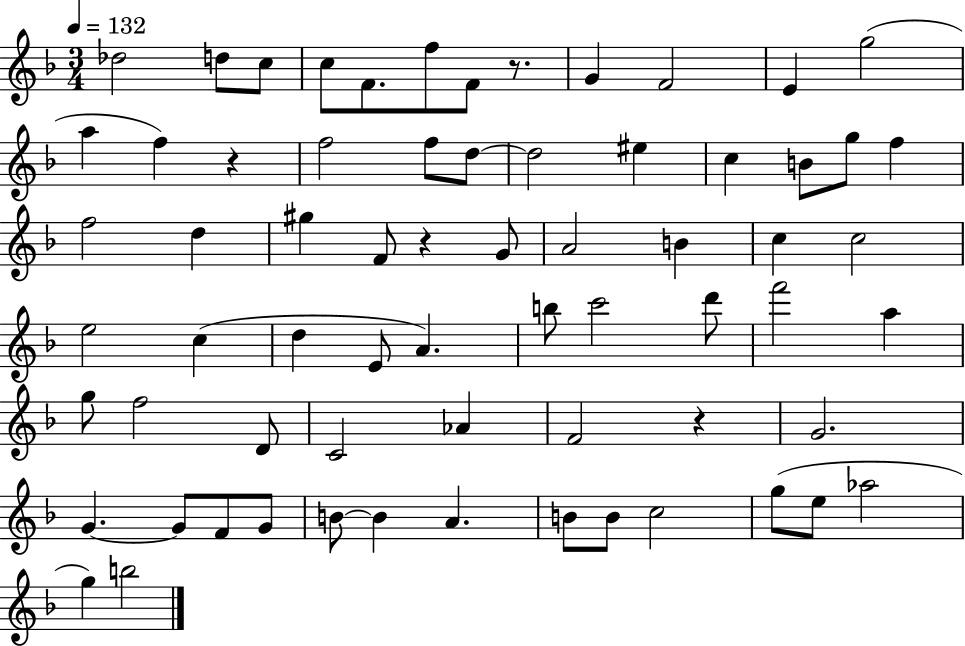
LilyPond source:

{
  \clef treble
  \numericTimeSignature
  \time 3/4
  \key f \major
  \tempo 4 = 132
  des''2 d''8 c''8 | c''8 f'8. f''8 f'8 r8. | g'4 f'2 | e'4 g''2( | \break a''4 f''4) r4 | f''2 f''8 d''8~ | d''2 eis''4 | c''4 b'8 g''8 f''4 | \break f''2 d''4 | gis''4 f'8 r4 g'8 | a'2 b'4 | c''4 c''2 | \break e''2 c''4( | d''4 e'8 a'4.) | b''8 c'''2 d'''8 | f'''2 a''4 | \break g''8 f''2 d'8 | c'2 aes'4 | f'2 r4 | g'2. | \break g'4.~ g'8 f'8 g'8 | b'8~ b'4 a'4. | b'8 b'8 c''2 | g''8( e''8 aes''2 | \break g''4) b''2 | \bar "|."
}